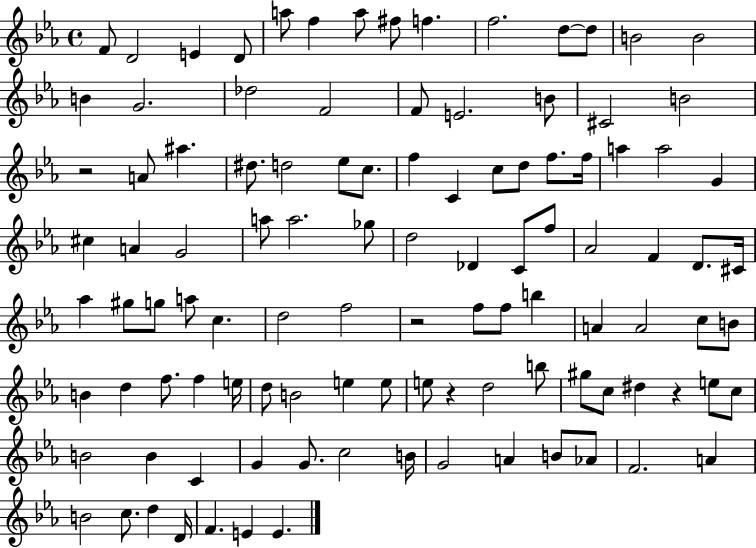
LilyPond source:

{
  \clef treble
  \time 4/4
  \defaultTimeSignature
  \key ees \major
  f'8 d'2 e'4 d'8 | a''8 f''4 a''8 fis''8 f''4. | f''2. d''8~ d''8 | b'2 b'2 | \break b'4 g'2. | des''2 f'2 | f'8 e'2. b'8 | cis'2 b'2 | \break r2 a'8 ais''4. | dis''8. d''2 ees''8 c''8. | f''4 c'4 c''8 d''8 f''8. f''16 | a''4 a''2 g'4 | \break cis''4 a'4 g'2 | a''8 a''2. ges''8 | d''2 des'4 c'8 f''8 | aes'2 f'4 d'8. cis'16 | \break aes''4 gis''8 g''8 a''8 c''4. | d''2 f''2 | r2 f''8 f''8 b''4 | a'4 a'2 c''8 b'8 | \break b'4 d''4 f''8. f''4 e''16 | d''8 b'2 e''4 e''8 | e''8 r4 d''2 b''8 | gis''8 c''8 dis''4 r4 e''8 c''8 | \break b'2 b'4 c'4 | g'4 g'8. c''2 b'16 | g'2 a'4 b'8 aes'8 | f'2. a'4 | \break b'2 c''8. d''4 d'16 | f'4. e'4 e'4. | \bar "|."
}